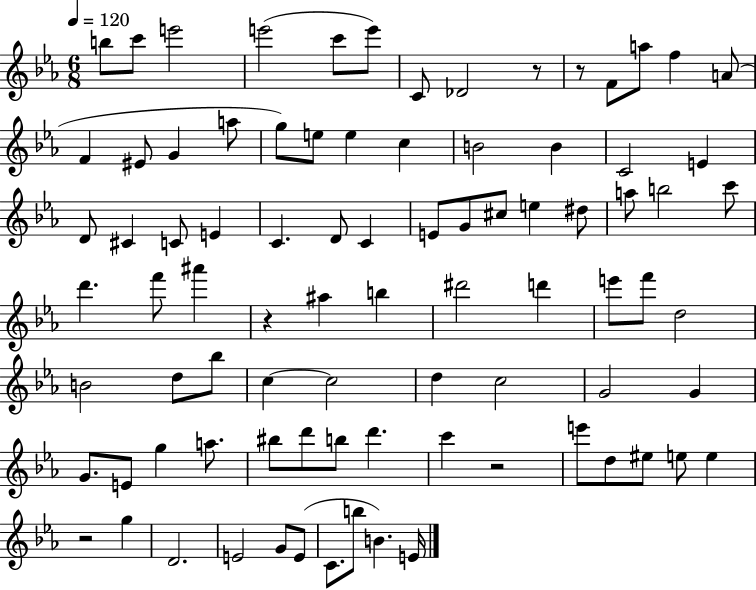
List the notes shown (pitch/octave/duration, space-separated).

B5/e C6/e E6/h E6/h C6/e E6/e C4/e Db4/h R/e R/e F4/e A5/e F5/q A4/e F4/q E#4/e G4/q A5/e G5/e E5/e E5/q C5/q B4/h B4/q C4/h E4/q D4/e C#4/q C4/e E4/q C4/q. D4/e C4/q E4/e G4/e C#5/e E5/q D#5/e A5/e B5/h C6/e D6/q. F6/e A#6/q R/q A#5/q B5/q D#6/h D6/q E6/e F6/e D5/h B4/h D5/e Bb5/e C5/q C5/h D5/q C5/h G4/h G4/q G4/e. E4/e G5/q A5/e. B#5/e D6/e B5/e D6/q. C6/q R/h E6/e D5/e E#5/e E5/e E5/q R/h G5/q D4/h. E4/h G4/e E4/e C4/e. B5/e B4/q. E4/s